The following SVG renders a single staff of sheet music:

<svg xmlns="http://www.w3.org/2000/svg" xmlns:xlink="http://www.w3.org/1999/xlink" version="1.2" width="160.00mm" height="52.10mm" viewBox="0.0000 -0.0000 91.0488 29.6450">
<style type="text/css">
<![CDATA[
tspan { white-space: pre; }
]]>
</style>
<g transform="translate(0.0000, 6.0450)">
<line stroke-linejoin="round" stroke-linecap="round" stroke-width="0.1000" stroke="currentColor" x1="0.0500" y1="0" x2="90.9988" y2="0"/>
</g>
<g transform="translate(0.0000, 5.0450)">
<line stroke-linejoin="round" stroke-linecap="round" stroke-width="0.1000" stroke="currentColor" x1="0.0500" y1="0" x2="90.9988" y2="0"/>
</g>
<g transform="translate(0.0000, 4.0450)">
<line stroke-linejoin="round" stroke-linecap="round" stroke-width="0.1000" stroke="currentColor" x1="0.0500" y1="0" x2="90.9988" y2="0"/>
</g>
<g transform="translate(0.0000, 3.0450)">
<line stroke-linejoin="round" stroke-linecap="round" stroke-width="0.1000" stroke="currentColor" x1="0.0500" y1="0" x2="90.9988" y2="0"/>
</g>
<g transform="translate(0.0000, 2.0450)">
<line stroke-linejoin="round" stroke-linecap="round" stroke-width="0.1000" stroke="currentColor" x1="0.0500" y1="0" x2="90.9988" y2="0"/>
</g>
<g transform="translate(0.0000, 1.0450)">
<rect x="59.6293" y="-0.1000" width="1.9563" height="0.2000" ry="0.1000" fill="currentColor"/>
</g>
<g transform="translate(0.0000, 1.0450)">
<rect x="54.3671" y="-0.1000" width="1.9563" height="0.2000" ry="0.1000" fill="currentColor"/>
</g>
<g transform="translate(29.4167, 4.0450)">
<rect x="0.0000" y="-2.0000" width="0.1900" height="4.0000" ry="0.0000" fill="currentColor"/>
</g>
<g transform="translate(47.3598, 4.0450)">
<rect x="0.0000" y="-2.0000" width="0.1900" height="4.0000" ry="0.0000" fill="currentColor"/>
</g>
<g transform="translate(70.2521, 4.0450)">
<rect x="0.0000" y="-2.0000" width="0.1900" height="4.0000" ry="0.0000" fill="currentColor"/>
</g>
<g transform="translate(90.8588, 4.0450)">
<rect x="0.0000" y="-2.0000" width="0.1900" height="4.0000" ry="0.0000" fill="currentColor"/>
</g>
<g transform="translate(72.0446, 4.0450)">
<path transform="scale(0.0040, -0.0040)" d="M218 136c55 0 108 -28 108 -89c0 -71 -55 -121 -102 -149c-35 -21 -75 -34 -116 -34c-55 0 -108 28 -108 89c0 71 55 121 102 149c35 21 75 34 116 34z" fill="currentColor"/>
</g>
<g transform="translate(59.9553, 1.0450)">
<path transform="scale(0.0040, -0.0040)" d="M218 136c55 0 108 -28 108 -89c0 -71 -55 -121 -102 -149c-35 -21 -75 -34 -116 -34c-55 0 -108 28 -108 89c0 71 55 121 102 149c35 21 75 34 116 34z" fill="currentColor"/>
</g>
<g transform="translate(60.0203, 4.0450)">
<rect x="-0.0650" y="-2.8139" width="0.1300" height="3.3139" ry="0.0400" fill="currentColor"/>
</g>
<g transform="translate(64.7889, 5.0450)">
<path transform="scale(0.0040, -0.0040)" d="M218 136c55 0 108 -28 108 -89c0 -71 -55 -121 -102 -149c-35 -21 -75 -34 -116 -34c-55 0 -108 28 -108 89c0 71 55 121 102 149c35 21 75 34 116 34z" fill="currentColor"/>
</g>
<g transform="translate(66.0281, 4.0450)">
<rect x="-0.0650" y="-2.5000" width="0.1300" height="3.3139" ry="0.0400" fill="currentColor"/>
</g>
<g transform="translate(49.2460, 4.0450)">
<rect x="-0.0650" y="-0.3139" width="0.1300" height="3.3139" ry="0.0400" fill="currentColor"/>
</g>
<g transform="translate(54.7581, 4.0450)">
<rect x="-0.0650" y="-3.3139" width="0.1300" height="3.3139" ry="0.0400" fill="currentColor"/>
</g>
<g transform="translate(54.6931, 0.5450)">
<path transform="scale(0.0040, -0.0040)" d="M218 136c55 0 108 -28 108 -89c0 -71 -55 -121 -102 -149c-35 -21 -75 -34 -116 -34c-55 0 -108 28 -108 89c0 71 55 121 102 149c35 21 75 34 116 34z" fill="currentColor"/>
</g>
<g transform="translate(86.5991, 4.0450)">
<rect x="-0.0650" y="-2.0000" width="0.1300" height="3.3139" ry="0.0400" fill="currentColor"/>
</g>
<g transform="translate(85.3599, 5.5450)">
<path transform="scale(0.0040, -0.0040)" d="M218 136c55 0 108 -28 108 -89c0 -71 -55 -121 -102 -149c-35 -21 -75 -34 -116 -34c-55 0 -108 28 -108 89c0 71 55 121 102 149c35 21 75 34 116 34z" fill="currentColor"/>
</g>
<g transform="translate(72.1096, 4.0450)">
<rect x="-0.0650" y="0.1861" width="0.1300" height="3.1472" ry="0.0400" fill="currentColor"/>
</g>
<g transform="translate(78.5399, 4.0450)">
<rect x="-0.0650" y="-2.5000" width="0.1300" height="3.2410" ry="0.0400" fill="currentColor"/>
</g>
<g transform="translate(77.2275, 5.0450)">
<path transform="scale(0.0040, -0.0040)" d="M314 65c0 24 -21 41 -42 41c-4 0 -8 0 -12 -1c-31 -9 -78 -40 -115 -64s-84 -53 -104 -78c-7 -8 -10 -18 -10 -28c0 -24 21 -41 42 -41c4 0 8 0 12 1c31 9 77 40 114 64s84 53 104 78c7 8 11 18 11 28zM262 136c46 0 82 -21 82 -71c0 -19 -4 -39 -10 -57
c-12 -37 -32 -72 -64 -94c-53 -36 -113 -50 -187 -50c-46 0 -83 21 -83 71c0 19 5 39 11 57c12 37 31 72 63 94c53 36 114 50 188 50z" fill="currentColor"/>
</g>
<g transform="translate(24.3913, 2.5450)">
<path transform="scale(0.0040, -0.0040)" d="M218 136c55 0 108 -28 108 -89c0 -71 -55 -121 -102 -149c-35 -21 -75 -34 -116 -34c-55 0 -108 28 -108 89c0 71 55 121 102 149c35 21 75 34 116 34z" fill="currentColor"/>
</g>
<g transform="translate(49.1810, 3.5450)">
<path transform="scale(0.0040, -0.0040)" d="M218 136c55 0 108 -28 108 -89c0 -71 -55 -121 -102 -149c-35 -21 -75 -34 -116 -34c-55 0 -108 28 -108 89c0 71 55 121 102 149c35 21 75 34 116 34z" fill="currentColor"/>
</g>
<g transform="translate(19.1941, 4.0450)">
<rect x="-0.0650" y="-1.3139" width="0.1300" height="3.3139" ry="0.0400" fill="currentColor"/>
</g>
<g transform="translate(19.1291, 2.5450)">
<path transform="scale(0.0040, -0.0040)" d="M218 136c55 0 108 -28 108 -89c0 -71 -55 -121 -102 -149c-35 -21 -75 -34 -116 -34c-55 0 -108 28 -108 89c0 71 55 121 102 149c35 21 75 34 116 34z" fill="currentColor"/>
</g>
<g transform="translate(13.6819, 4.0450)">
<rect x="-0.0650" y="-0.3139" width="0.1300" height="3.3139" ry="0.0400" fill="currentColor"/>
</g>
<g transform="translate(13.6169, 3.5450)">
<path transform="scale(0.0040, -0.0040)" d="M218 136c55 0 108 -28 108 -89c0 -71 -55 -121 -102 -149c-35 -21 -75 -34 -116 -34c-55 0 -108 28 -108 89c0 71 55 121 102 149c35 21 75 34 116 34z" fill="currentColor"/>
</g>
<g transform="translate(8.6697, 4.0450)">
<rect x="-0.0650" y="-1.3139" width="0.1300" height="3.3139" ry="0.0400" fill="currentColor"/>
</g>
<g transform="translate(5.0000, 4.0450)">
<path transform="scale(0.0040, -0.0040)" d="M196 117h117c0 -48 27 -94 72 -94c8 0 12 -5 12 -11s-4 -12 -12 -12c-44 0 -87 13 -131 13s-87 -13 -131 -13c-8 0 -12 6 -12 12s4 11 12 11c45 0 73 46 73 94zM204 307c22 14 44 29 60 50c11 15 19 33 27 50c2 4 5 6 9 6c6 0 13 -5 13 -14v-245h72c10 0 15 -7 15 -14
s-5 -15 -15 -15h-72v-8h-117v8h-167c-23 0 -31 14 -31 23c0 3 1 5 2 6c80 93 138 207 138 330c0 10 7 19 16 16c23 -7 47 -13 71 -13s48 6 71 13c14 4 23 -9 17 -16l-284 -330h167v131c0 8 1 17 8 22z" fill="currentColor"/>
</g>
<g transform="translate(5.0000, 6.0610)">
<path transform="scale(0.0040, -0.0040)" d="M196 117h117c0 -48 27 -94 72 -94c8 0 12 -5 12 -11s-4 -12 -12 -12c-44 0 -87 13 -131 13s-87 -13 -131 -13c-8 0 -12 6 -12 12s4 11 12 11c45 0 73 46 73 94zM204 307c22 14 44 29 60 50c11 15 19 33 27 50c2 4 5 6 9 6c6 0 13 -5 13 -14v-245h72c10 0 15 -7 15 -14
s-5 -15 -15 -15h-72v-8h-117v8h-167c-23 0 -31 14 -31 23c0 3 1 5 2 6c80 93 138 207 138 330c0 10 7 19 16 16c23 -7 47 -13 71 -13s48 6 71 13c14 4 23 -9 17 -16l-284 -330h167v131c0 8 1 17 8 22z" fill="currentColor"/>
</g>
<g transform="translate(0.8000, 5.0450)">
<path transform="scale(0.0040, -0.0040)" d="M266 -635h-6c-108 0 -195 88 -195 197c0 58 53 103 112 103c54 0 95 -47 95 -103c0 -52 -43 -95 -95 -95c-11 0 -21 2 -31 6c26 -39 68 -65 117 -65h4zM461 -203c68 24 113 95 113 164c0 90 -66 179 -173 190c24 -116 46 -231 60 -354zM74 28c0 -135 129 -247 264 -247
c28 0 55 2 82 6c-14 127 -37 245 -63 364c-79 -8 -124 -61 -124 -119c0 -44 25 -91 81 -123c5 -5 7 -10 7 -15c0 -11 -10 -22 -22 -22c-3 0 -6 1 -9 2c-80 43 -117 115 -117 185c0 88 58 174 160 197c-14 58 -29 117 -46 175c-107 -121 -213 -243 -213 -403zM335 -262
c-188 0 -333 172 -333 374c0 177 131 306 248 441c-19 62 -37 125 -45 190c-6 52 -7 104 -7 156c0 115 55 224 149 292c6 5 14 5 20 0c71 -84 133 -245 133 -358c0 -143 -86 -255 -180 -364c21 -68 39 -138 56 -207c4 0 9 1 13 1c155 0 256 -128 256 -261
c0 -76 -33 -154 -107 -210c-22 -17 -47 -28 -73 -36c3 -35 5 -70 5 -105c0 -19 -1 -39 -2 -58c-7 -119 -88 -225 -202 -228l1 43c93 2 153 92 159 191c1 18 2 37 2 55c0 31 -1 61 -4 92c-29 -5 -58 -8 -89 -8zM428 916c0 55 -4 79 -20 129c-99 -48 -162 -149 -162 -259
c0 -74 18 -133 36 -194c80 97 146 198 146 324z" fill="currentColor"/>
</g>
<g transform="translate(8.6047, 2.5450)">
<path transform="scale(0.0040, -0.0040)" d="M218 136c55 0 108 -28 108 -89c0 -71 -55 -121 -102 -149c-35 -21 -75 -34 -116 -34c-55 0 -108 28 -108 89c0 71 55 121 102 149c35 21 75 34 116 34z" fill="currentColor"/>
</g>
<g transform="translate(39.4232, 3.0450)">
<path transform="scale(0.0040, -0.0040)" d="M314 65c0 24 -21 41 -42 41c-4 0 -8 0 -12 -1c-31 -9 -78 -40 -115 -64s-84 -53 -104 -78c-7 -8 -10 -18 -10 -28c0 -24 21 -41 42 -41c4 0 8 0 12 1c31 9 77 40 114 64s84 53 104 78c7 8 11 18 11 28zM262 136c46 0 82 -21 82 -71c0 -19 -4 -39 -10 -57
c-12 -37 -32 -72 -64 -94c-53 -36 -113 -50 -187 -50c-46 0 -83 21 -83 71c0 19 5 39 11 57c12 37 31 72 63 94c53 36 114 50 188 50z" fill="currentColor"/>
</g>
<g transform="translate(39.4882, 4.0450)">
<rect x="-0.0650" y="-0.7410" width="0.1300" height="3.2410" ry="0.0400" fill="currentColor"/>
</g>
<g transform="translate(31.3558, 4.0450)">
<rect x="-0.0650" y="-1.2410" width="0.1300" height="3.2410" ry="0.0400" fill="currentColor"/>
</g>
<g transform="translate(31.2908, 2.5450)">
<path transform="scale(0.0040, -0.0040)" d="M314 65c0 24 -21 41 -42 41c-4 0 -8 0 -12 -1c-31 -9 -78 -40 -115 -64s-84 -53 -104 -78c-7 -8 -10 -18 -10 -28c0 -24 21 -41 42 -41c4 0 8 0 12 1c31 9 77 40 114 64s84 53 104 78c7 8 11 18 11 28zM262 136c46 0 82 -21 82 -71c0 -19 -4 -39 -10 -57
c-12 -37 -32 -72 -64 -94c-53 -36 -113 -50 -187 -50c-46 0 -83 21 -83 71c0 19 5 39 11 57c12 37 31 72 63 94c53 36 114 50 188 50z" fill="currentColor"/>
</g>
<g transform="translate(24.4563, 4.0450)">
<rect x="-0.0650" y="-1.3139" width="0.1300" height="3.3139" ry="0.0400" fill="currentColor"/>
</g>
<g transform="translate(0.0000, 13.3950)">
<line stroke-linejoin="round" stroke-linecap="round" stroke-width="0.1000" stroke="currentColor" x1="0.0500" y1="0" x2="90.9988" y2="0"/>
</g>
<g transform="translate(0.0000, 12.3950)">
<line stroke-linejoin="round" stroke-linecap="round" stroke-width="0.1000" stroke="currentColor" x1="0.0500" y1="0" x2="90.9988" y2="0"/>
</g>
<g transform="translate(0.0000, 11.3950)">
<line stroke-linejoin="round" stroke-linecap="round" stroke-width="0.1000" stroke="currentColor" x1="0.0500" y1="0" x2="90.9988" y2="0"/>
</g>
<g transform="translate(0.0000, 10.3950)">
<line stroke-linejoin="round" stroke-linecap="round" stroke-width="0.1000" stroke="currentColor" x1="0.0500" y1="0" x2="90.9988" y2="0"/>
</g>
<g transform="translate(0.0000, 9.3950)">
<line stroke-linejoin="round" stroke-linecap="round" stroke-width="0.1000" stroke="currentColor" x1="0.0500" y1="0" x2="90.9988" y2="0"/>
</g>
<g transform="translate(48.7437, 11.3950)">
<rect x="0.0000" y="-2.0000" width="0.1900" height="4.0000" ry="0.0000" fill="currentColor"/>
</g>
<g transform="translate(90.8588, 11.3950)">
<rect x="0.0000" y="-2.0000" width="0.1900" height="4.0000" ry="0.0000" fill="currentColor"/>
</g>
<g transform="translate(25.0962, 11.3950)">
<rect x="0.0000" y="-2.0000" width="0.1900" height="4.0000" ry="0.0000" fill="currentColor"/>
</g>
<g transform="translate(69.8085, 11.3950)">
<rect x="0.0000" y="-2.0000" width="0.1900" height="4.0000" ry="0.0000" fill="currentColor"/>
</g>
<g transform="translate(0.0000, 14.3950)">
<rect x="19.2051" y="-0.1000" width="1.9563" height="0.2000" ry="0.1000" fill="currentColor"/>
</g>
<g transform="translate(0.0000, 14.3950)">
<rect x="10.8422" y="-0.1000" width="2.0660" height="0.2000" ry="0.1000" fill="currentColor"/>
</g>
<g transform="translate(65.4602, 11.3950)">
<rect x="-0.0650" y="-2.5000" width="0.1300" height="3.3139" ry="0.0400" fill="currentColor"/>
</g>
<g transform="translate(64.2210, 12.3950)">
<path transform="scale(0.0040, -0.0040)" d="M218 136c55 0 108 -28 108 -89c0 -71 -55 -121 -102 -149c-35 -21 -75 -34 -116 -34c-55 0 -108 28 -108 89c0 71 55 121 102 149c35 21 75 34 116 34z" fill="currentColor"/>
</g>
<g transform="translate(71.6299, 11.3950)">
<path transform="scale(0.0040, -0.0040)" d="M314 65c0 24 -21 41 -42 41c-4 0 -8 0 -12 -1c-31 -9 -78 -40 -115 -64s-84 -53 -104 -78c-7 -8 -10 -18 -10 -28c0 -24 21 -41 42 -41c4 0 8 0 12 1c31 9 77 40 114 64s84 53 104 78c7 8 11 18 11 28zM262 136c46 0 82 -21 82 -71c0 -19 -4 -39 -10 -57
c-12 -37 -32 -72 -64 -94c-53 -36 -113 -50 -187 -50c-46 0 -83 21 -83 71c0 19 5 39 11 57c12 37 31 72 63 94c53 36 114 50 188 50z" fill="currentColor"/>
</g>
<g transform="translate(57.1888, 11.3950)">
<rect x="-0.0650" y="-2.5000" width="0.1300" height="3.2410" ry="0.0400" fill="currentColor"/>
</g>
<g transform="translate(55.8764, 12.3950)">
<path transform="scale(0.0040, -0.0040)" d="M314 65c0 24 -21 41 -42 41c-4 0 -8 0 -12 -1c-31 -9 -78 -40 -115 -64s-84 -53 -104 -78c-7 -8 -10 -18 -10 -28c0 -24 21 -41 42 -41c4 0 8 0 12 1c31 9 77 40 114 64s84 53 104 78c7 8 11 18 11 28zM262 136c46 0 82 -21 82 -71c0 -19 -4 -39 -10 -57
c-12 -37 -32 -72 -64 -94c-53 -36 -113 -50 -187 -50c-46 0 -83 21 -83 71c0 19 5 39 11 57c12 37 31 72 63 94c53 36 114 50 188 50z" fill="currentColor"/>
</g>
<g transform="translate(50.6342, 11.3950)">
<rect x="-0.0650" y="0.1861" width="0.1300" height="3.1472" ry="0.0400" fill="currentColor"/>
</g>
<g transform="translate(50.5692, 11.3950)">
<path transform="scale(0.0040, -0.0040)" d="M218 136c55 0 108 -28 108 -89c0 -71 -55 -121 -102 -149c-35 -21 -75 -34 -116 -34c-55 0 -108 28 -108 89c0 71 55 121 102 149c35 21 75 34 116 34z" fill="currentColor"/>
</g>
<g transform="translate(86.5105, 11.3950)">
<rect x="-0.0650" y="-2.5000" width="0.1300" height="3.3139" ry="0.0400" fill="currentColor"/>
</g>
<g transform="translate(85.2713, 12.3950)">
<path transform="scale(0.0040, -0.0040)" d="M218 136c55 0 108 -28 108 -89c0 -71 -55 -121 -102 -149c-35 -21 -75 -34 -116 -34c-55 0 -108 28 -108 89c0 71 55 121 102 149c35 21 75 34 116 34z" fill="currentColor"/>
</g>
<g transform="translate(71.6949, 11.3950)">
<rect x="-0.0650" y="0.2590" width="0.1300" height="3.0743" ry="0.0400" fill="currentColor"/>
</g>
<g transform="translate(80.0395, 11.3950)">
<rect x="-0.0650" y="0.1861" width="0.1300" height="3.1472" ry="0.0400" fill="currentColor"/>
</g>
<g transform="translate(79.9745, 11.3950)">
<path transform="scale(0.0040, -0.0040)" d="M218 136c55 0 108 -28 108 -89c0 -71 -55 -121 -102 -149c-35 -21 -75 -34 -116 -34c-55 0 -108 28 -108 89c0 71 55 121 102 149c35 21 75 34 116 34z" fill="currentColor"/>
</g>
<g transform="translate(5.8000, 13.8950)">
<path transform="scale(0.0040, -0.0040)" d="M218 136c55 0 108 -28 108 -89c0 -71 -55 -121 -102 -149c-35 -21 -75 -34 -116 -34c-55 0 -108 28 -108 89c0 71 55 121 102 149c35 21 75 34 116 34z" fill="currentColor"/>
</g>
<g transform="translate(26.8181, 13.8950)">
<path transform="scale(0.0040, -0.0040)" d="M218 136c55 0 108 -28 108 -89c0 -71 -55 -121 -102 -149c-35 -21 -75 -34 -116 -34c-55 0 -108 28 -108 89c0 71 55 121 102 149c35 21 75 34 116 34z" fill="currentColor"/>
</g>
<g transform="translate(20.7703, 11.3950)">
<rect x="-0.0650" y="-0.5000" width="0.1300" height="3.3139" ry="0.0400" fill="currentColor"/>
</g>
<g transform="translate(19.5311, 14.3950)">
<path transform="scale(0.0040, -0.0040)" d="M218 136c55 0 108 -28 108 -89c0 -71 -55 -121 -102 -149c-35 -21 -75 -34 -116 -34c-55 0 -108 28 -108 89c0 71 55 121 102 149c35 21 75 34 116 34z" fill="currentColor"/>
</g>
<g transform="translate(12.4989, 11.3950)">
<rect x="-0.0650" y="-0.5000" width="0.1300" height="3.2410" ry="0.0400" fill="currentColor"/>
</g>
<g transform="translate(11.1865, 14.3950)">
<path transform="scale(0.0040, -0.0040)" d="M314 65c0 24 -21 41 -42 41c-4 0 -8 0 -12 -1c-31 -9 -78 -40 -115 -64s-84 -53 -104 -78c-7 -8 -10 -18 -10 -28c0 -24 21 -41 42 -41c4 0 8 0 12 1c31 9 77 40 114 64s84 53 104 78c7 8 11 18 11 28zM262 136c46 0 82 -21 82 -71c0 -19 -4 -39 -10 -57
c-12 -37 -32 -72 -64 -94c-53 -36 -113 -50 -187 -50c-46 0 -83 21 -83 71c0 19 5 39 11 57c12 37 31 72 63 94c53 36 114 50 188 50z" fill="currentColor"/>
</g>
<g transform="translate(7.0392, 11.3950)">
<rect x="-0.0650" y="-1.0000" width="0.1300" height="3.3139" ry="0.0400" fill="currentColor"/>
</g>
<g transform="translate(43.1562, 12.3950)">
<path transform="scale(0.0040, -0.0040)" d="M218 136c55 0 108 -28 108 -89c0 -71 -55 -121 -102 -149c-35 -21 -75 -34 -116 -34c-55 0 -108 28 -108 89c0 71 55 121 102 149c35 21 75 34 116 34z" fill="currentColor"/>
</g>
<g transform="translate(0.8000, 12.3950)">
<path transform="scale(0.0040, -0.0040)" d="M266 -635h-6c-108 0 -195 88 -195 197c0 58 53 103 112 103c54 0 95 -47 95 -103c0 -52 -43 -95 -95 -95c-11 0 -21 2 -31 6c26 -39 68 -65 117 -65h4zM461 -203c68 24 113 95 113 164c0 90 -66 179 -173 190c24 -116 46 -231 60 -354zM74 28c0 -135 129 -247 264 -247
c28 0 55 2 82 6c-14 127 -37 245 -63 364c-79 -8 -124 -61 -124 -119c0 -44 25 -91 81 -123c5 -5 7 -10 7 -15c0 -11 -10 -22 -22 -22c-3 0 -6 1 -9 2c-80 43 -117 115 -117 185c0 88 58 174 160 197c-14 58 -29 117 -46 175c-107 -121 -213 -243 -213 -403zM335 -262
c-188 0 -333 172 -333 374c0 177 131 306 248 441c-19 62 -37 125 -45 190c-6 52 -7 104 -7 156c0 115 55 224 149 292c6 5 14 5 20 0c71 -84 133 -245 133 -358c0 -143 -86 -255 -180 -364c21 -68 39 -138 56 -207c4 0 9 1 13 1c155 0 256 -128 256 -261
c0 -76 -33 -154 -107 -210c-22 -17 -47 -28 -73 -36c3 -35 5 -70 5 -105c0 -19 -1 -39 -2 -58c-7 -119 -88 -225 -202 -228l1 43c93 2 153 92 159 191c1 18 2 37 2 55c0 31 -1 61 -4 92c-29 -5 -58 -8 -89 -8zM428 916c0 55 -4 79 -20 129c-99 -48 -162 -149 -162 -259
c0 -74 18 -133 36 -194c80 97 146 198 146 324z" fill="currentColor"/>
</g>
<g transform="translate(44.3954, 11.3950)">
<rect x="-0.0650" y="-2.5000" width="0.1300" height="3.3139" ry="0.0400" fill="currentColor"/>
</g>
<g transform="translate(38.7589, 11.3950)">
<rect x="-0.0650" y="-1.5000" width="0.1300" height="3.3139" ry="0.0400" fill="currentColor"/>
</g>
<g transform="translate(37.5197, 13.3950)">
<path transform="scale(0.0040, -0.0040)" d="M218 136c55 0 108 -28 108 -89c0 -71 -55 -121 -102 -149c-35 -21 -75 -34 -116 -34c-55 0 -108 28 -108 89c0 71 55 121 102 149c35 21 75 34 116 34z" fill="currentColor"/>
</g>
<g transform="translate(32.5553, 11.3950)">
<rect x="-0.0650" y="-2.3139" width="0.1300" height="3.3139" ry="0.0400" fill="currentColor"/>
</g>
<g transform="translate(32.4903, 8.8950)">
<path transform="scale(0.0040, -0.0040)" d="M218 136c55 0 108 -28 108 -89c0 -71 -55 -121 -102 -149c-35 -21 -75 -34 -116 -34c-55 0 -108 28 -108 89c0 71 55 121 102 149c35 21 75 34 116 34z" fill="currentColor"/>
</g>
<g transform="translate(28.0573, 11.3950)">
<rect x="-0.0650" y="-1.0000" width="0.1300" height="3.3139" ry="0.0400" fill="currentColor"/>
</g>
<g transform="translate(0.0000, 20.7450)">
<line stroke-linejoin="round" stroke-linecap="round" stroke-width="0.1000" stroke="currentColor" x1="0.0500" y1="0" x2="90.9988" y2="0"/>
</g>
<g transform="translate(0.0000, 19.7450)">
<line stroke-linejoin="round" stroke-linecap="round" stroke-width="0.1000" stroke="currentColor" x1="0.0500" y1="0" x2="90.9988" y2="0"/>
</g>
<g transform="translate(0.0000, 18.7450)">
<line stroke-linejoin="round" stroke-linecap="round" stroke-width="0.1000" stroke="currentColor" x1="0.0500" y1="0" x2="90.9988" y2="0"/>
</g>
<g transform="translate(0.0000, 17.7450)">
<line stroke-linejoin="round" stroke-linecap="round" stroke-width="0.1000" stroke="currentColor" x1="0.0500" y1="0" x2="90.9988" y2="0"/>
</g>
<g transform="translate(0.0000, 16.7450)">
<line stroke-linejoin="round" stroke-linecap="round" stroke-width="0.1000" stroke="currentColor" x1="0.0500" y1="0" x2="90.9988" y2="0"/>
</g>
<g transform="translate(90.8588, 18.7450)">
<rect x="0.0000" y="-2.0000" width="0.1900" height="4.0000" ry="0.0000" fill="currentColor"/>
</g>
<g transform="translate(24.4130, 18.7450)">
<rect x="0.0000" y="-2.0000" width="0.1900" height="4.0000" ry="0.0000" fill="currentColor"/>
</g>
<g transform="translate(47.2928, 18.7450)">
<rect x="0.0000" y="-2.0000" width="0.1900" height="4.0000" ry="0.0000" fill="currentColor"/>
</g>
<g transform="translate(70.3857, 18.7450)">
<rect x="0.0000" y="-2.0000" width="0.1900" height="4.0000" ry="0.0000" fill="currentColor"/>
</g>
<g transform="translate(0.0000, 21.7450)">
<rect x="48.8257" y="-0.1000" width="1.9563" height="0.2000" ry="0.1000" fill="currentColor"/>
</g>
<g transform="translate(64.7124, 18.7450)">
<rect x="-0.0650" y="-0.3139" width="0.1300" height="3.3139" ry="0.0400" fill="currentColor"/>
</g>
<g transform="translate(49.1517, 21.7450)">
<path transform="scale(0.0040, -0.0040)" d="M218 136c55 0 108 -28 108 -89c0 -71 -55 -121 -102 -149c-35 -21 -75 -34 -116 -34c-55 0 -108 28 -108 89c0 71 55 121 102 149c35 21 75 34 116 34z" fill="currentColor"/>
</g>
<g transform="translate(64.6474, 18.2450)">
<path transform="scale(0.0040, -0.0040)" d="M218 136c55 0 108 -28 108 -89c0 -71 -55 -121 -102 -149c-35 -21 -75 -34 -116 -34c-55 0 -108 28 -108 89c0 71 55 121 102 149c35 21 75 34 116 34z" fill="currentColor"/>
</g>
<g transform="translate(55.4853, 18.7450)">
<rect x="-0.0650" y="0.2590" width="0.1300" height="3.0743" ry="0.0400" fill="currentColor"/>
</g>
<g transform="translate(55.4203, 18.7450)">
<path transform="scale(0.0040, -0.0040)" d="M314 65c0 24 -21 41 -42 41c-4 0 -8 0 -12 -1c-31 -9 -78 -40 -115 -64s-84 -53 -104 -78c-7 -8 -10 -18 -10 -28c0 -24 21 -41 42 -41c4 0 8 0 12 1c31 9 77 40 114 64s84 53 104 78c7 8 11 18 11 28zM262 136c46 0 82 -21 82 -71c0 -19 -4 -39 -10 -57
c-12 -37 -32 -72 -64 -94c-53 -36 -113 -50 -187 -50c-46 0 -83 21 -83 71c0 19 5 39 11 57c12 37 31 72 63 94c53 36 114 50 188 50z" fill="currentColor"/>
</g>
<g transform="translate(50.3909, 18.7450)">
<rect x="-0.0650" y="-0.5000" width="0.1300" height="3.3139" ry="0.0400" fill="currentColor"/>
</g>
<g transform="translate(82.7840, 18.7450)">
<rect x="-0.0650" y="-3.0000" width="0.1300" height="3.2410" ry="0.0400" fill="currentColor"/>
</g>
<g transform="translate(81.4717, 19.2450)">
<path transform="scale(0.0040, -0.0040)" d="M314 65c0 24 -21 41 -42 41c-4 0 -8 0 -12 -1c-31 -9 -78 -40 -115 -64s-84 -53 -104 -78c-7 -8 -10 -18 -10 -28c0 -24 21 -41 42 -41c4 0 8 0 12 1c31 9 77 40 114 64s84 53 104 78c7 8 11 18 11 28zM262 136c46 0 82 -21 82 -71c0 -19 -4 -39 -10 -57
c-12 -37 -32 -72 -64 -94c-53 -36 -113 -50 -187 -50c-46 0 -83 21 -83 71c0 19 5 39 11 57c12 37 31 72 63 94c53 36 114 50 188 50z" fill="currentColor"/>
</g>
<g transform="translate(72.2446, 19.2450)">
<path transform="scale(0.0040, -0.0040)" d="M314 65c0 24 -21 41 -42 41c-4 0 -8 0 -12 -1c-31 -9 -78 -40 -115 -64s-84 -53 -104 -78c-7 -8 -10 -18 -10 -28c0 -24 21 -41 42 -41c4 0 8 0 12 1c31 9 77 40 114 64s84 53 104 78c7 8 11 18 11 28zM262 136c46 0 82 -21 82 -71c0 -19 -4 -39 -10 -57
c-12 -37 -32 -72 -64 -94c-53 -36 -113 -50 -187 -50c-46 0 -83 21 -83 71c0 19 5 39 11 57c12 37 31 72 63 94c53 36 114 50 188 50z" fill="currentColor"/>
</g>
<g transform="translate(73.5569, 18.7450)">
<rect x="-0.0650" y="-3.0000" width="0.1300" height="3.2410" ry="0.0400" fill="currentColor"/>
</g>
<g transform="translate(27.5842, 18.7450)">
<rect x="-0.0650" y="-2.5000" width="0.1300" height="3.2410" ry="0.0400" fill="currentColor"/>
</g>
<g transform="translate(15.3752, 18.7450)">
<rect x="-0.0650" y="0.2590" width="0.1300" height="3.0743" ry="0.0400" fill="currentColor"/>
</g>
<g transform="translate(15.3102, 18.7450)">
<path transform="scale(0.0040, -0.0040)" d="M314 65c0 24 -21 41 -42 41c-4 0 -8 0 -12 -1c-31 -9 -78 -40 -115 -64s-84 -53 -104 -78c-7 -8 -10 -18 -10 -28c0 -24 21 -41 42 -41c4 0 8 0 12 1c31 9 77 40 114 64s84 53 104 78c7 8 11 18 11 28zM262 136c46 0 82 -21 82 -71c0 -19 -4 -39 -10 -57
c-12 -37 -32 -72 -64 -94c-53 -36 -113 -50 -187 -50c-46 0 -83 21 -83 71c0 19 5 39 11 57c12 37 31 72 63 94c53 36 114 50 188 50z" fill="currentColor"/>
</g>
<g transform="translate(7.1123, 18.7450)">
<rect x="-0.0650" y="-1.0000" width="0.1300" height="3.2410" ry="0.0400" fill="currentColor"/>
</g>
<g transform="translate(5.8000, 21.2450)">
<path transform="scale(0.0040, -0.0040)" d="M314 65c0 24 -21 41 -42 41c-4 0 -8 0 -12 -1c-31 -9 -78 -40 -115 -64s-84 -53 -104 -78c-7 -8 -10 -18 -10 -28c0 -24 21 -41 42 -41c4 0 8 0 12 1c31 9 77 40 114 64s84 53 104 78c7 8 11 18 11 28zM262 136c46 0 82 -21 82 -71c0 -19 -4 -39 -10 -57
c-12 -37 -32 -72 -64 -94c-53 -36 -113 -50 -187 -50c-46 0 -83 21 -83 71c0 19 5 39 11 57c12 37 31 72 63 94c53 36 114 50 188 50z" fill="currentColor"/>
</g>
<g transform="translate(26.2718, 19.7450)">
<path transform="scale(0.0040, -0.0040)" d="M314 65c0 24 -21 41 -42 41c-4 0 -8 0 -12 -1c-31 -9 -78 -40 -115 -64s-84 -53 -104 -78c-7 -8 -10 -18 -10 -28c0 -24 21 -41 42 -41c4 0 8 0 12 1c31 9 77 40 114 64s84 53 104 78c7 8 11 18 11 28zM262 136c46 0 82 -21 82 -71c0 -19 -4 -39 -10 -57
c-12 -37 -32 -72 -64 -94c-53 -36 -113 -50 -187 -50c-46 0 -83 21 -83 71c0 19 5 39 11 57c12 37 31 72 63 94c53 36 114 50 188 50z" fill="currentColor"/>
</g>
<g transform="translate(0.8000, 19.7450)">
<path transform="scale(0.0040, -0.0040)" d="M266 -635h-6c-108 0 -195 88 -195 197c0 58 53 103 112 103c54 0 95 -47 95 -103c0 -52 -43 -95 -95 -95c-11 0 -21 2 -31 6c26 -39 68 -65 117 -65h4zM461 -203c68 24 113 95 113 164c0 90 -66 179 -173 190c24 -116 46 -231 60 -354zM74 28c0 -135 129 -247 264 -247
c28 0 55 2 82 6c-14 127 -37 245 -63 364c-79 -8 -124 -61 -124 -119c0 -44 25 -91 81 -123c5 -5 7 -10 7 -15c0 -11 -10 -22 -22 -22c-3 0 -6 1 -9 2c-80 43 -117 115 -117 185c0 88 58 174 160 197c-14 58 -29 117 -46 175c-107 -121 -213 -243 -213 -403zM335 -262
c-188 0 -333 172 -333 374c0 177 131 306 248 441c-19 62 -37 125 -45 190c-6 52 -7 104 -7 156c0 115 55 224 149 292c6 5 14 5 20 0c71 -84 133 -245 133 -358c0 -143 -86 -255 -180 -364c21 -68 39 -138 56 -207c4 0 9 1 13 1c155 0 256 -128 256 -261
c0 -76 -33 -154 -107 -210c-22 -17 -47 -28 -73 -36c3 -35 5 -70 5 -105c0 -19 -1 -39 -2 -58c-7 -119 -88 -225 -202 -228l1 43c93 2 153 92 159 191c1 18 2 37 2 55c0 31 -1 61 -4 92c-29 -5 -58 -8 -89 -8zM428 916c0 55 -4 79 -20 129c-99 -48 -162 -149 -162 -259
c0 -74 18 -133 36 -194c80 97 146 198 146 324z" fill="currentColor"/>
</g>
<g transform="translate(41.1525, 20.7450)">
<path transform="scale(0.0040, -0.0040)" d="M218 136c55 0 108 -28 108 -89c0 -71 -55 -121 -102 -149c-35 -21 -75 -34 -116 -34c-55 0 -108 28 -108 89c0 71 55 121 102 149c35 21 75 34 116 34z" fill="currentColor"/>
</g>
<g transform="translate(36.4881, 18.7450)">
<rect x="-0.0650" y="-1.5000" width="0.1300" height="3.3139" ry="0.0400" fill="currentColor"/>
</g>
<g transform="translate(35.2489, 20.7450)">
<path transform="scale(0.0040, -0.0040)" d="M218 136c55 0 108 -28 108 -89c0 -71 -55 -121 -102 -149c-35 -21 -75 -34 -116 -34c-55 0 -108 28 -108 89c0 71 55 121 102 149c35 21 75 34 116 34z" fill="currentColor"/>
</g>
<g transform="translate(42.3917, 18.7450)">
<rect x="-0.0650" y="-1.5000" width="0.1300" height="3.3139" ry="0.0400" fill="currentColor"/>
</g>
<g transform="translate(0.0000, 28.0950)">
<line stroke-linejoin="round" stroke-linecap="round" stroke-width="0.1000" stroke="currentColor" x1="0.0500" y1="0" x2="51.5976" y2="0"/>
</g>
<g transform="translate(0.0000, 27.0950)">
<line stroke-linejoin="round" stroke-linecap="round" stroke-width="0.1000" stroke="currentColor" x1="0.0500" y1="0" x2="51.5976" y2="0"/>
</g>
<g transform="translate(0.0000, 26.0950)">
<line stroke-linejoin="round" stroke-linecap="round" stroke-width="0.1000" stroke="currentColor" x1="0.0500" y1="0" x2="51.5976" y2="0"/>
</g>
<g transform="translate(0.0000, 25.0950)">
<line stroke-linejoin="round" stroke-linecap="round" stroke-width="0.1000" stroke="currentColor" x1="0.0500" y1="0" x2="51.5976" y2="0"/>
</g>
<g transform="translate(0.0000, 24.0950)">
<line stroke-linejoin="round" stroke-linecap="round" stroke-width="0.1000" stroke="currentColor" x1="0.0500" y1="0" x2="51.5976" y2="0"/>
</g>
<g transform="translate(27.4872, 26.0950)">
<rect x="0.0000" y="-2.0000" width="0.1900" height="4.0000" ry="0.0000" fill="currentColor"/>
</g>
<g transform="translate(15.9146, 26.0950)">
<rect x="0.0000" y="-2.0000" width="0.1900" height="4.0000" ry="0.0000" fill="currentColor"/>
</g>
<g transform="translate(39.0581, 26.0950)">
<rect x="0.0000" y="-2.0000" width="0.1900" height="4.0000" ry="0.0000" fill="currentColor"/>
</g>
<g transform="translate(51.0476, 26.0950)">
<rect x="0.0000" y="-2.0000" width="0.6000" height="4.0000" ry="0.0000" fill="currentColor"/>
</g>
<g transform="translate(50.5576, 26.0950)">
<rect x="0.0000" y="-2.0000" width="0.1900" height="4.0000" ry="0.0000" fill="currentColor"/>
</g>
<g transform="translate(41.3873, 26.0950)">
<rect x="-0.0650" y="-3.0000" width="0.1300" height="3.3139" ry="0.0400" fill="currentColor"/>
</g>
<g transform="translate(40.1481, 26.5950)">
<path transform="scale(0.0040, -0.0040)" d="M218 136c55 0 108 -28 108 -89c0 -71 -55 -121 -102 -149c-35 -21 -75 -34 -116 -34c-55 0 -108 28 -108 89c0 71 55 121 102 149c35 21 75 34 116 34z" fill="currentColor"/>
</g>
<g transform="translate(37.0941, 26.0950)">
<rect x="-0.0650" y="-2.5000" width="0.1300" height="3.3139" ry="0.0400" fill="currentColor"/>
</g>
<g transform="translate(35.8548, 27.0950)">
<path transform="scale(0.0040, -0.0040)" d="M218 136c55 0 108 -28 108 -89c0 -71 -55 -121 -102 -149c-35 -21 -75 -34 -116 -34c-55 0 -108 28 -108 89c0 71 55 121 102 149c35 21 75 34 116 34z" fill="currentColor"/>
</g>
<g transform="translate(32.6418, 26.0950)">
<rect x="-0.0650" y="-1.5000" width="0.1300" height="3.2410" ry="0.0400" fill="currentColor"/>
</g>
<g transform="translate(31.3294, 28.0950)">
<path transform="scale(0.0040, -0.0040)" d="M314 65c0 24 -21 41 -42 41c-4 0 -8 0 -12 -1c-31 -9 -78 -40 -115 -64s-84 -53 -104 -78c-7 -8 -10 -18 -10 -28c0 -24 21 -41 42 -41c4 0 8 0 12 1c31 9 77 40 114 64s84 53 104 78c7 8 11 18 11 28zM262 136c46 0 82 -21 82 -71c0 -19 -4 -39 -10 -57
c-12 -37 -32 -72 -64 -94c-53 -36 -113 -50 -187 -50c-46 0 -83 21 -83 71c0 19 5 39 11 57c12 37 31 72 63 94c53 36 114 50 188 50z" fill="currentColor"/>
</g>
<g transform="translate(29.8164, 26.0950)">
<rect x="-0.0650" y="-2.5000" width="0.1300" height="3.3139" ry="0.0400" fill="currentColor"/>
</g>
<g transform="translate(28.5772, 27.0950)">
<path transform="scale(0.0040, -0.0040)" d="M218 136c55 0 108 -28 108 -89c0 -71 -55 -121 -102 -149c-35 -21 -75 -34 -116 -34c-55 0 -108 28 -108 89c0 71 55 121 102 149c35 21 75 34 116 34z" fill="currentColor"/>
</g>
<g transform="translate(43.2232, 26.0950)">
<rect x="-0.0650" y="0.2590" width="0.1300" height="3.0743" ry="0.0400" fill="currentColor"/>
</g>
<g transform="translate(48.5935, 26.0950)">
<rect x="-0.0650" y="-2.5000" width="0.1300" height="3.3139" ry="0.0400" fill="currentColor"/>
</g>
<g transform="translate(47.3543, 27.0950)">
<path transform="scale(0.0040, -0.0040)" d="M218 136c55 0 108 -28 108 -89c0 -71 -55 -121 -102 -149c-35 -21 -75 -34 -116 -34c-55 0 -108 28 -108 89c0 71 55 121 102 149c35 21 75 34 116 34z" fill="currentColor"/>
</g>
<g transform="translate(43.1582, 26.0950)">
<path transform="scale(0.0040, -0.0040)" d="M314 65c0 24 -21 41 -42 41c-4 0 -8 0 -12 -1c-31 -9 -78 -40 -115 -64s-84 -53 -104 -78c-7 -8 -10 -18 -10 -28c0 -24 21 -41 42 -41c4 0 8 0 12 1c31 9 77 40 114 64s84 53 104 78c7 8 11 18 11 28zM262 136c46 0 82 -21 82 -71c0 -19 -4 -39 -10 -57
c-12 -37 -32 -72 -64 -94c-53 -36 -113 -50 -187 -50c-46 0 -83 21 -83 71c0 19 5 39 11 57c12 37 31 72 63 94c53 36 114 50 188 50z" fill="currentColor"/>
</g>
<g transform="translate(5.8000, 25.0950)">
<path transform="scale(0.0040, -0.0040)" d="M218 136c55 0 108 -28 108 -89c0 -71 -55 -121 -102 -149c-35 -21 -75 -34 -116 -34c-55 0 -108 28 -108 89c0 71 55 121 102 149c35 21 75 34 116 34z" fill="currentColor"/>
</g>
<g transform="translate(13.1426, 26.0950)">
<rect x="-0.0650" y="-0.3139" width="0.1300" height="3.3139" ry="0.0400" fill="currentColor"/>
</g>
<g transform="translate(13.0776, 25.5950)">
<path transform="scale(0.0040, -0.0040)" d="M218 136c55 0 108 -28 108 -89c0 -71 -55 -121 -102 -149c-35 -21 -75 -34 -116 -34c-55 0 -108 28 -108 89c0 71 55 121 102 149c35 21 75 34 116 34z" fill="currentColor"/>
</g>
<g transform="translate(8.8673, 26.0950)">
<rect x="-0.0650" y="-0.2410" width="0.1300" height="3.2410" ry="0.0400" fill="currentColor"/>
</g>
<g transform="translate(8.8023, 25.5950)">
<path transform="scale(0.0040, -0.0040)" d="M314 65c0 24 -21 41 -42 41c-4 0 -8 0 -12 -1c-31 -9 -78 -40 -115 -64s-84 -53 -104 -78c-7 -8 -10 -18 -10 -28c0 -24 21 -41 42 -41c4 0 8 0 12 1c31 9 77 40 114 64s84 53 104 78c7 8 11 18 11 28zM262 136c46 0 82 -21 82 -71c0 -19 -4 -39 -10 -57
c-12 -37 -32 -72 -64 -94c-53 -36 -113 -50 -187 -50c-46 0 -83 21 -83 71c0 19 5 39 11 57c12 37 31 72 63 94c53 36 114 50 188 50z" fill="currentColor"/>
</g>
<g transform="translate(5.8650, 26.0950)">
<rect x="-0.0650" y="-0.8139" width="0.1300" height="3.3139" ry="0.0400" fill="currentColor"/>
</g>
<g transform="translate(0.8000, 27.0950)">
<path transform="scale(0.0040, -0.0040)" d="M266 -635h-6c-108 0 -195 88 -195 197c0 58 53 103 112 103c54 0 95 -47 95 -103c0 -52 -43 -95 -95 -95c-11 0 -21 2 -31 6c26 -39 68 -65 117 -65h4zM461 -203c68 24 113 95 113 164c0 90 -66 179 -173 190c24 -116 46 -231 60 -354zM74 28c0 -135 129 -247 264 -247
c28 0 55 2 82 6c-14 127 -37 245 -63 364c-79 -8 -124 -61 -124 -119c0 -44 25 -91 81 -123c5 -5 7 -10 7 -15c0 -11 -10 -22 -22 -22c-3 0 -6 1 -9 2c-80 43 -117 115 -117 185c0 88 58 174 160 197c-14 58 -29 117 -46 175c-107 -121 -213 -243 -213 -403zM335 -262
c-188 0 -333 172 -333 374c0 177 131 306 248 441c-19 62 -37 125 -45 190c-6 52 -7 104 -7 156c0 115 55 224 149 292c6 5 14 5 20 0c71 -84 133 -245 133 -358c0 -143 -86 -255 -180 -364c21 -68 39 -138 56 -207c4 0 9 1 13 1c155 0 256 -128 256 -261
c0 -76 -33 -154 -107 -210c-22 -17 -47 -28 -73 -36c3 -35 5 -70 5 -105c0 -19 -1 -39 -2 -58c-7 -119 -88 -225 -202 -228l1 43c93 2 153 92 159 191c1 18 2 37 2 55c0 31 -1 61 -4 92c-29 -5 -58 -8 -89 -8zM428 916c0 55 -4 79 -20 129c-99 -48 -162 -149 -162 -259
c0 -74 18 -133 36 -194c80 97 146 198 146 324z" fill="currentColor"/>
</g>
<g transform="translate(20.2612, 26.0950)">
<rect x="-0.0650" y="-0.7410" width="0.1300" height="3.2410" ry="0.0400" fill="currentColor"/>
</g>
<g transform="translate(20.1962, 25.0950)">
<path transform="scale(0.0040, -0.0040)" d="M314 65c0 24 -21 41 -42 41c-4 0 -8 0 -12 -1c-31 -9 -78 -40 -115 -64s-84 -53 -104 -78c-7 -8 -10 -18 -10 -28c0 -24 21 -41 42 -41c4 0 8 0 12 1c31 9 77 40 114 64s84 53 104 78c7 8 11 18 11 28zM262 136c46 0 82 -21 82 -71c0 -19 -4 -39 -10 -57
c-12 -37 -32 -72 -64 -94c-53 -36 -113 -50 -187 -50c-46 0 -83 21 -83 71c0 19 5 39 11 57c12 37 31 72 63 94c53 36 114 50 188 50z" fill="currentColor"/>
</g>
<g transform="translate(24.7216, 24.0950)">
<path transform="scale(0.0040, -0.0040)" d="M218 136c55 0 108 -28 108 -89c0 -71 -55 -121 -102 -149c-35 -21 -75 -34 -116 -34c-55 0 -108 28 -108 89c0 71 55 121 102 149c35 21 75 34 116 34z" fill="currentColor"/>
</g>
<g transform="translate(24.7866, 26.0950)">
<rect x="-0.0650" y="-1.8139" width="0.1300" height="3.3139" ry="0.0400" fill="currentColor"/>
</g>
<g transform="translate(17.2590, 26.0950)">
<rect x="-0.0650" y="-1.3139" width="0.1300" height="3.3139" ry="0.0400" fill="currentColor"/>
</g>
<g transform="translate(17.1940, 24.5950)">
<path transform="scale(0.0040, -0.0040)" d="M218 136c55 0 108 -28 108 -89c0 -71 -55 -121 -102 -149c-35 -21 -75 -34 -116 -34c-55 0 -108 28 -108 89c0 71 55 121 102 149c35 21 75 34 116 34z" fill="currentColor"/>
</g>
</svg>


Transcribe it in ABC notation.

X:1
T:
M:4/4
L:1/8
K:C
e2 c2 e2 e2 | e4 d4 | c2 b2 a2 G2 | B2 G4 F2 |
D2 C4 C2 | D2 g2 E2 G2 | B2 G4 G2 | B4 B2 G2 |
D4 B4 | G4 E2 E2 | C2 B4 c2 | A4 A4 |
d2 c4 c2 | e2 d4 f2 | G2 E4 G2 | A2 B4 G2 |]